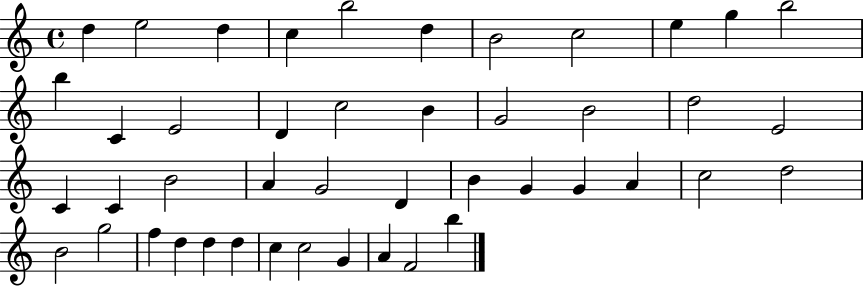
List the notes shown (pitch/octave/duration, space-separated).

D5/q E5/h D5/q C5/q B5/h D5/q B4/h C5/h E5/q G5/q B5/h B5/q C4/q E4/h D4/q C5/h B4/q G4/h B4/h D5/h E4/h C4/q C4/q B4/h A4/q G4/h D4/q B4/q G4/q G4/q A4/q C5/h D5/h B4/h G5/h F5/q D5/q D5/q D5/q C5/q C5/h G4/q A4/q F4/h B5/q